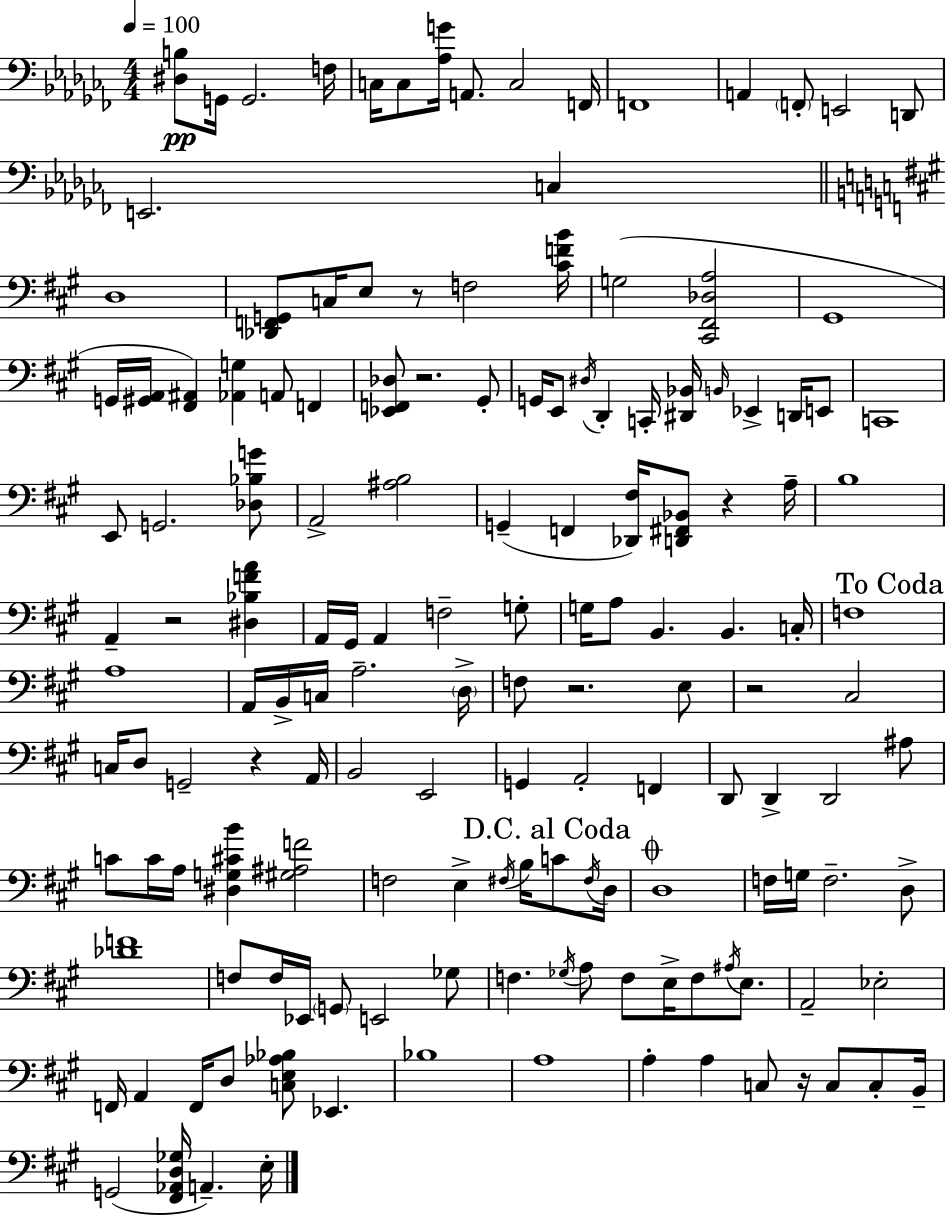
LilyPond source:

{
  \clef bass
  \numericTimeSignature
  \time 4/4
  \key aes \minor
  \tempo 4 = 100
  <dis b>8\pp g,16 g,2. f16 | c16 c8 <aes g'>16 a,8. c2 f,16 | f,1 | a,4 \parenthesize f,8-. e,2 d,8 | \break e,2. c4 | \bar "||" \break \key a \major d1 | <des, f, g,>8 c16 e8 r8 f2 <cis' f' b'>16 | g2( <cis, fis, des a>2 | gis,1 | \break g,16 <gis, a,>16 <fis, ais,>4) <aes, g>4 a,8 f,4 | <ees, f, des>8 r2. gis,8-. | g,16 e,8 \acciaccatura { dis16 } d,4-. c,16-. <dis, bes,>16 \grace { b,16 } ees,4-> d,16 e,8 | c,1 | \break e,8 g,2. <des bes g'>8 | a,2-> <ais b>2 | g,4--( f,4 <des, fis>16) <d, fis, bes,>8 r4 a16-- | b1 | \break a,4-- r2 <dis bes f' a'>4 | a,16 gis,16 a,4 f2-- g8-. | g16 a8 b,4. b,4. c16-. | f1 | \break \once \override Score.RehearsalMark.break-visibility = #begin-of-line-invisible \once \override Score.RehearsalMark.self-alignment-X = #RIGHT \mark "To Coda" a1 | a,16 b,16-> c16 a2.-- \parenthesize d16-> | f8 r2. e8 | r2 cis2 | \break c16 d8 g,2-- r4 a,16 | b,2 e,2 | g,4 a,2-. f,4 | d,8 d,4-> d,2 ais8 | \break c'8 c'16 a16 <dis g cis' b'>4 <gis ais f'>2 | f2 e4-> \acciaccatura { fis16 } b16 c'8 \acciaccatura { fis16 } d16 | \once \override Score.RehearsalMark.break-visibility = #begin-of-line-invisible \once \override Score.RehearsalMark.self-alignment-X = #RIGHT \mark "D.C. al Coda" <>^\markup { \musicglyph "scripts.coda" } d1 | f16 g16 f2.-- d8-> | \break <des' f'>1 | f8 f16 ees,16 \parenthesize g,8 e,2 ges8 | f4. \acciaccatura { ges16 } a8 f8 e16-> f8 \acciaccatura { ais16 } e8. | a,2-- ees2-. | \break f,16 a,4 f,16 d8 <c e aes bes>8 ees,4. | bes1 | a1 | a4-. a4 c8 r16 c8 c8-. b,16-- | \break g,2( <fis, aes, d ges>16 a,4.--) e16-. | \bar "|."
}